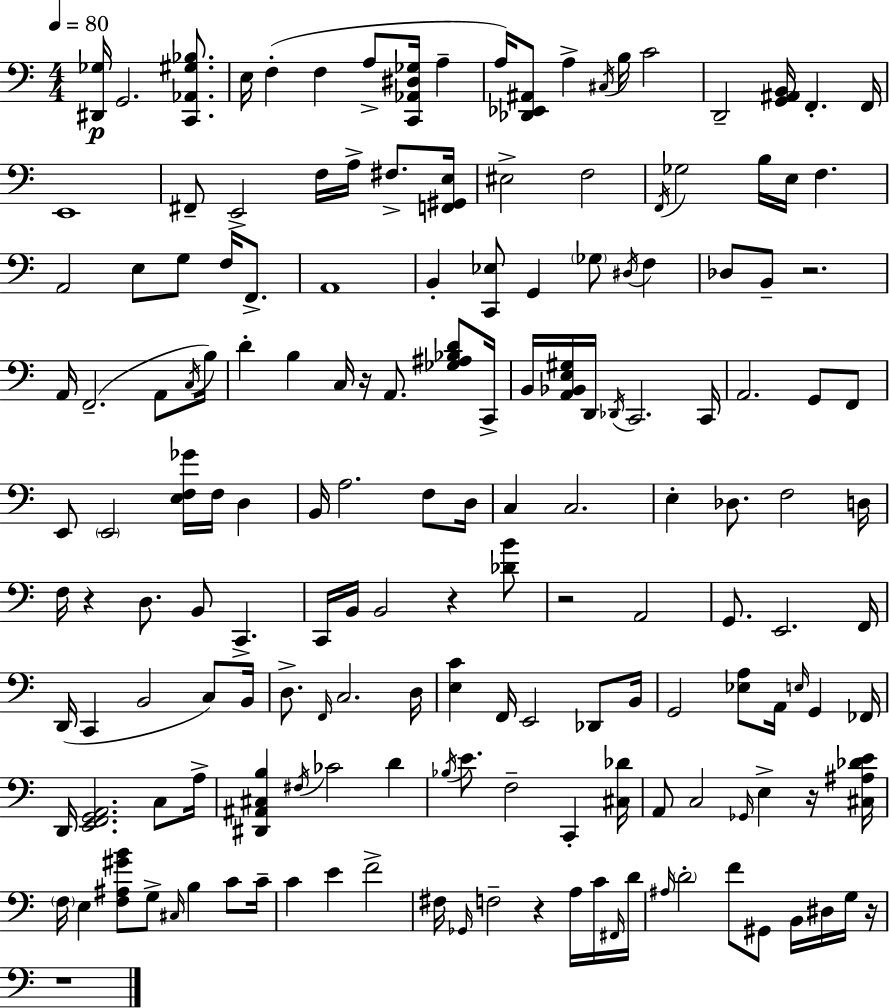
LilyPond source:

{
  \clef bass
  \numericTimeSignature
  \time 4/4
  \key c \major
  \tempo 4 = 80
  <dis, ges>16\p g,2. <c, aes, gis bes>8. | e16 f4-.( f4 a8-> <c, aes, dis ges>16 a4-- | a16) <des, ees, ais,>8 a4-> \acciaccatura { cis16 } b16 c'2 | d,2-- <g, ais, b,>16 f,4.-. f,16 | \break e,1 | fis,8-- e,2-> f16 a16-> fis8.-> <f, gis, e>16 | eis2-> f2 | \acciaccatura { f,16 } ges2 b16 e16 f4. | \break a,2 e8 g8 f16 f,8.-> | a,1 | b,4-. <c, ees>8 g,4 \parenthesize ges8 \acciaccatura { dis16 } f4 | des8 b,8-- r2. | \break a,16 f,2.--( a,8 \acciaccatura { c16 } b16) | d'4-. b4 c16 r16 a,8. <ges ais bes d'>8 c,16-> | b,16 <a, bes, e gis>16 d,16 \acciaccatura { des,16 } c,2. c,16 | a,2. g,8 f,8 | \break e,8 \parenthesize e,2 <e f ges'>16 f16 d4 | b,16 a2. f8 d16 | c4 c2. | e4-. des8. f2 d16 | \break f16 r4 d8. b,8 c,4.-> | c,16 b,16 b,2 r4 <des' b'>8 | r2 a,2 | g,8. e,2. f,16 | \break d,16( c,4 b,2 c8) b,16 | d8.-> \grace { f,16 } c2. d16 | <e c'>4 f,16 e,2 des,8 b,16 | g,2 <ees a>8 a,16 \grace { e16 } g,4 fes,16 | \break d,16 <e, f, g, a,>2. c8 a16-> | <dis, ais, cis b>4 \acciaccatura { fis16 } ces'2 d'4 | \acciaccatura { bes16 } e'8. f2-- c,4-. <cis des'>16 | a,8 c2 \grace { ges,16 } e4-> r16 <cis ais des' e'>16 | \break \parenthesize f16 e4 <f ais gis' b'>8 g8-> \grace { cis16 } b4 c'8 c'16-- | c'4 e'4 f'2-> | fis16 \grace { ges,16 } f2-- r4 a16 c'16 \grace { fis,16 } d'16 | \grace { ais16 } \parenthesize d'2-. f'8 gis,8 b,16 dis16 g16 r16 | \break r1 | \bar "|."
}